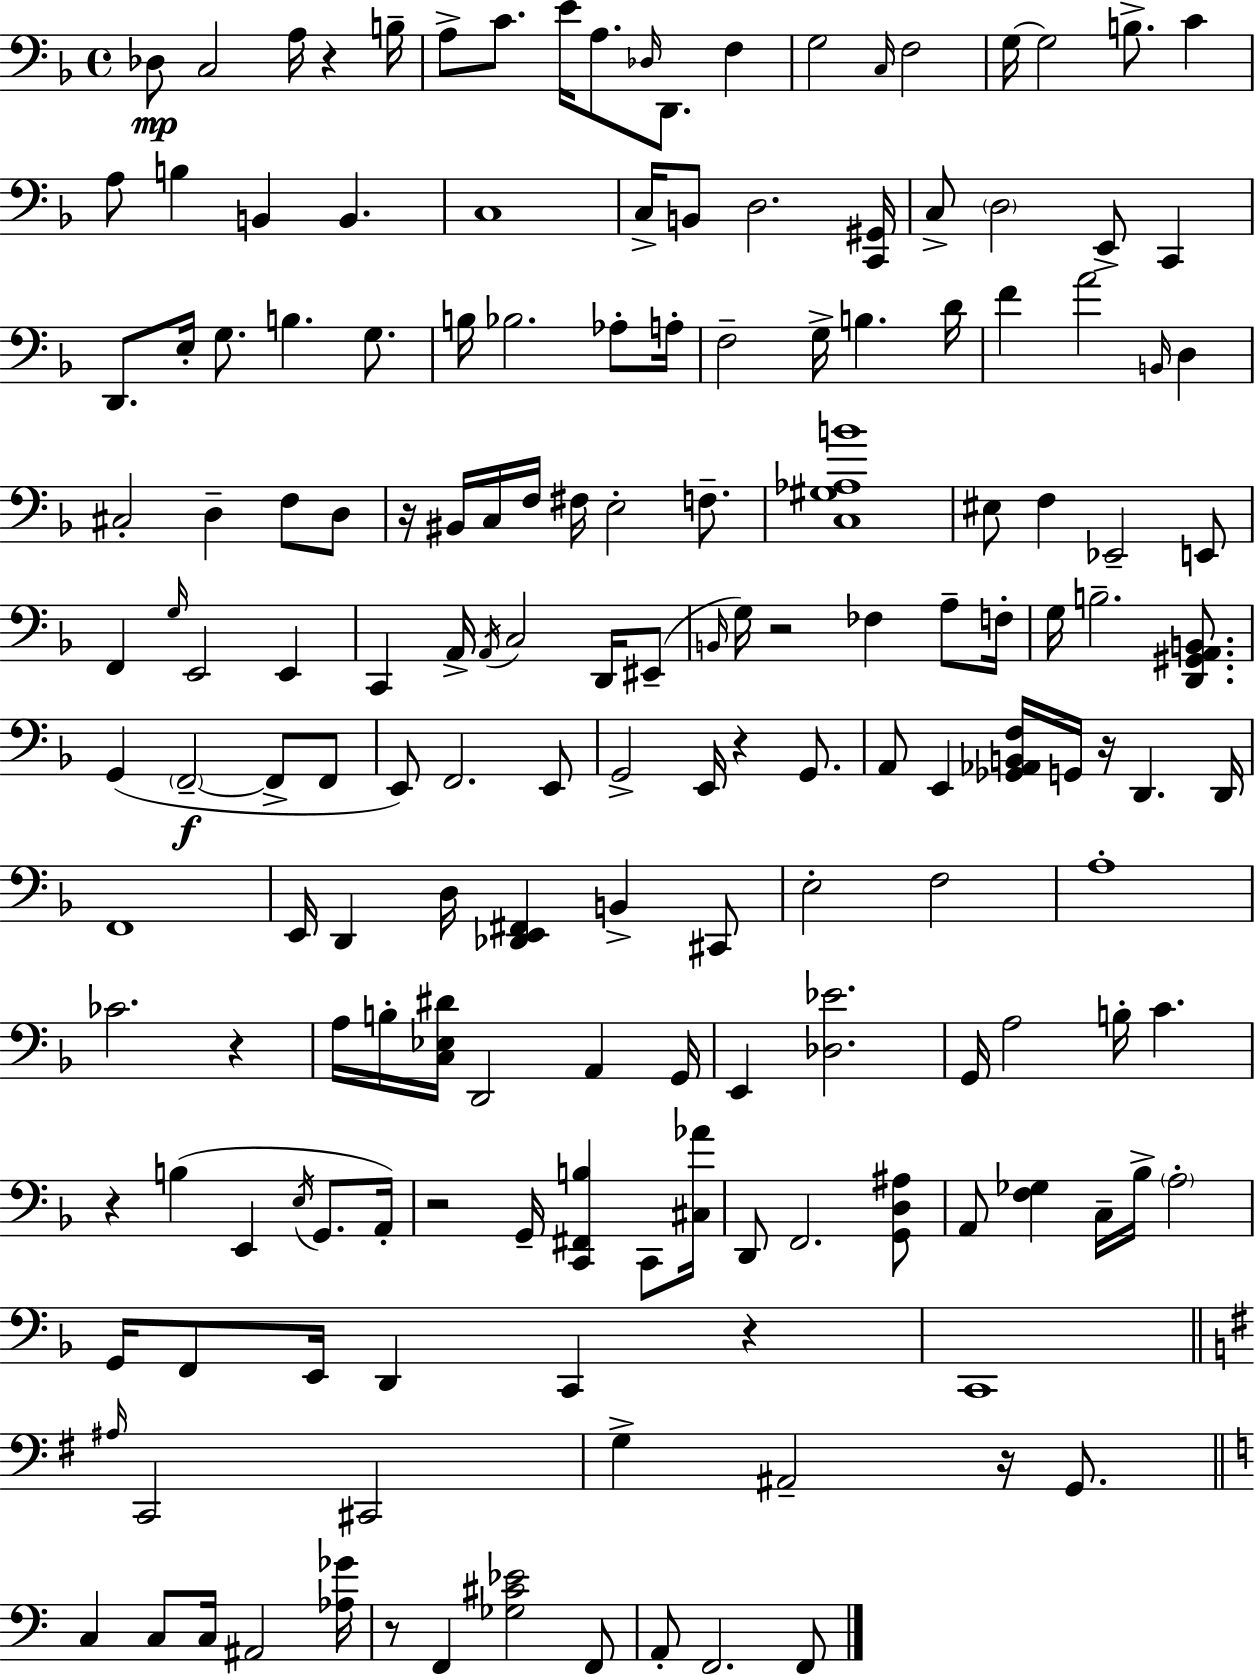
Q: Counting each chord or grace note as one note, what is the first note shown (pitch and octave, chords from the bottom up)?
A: Db3